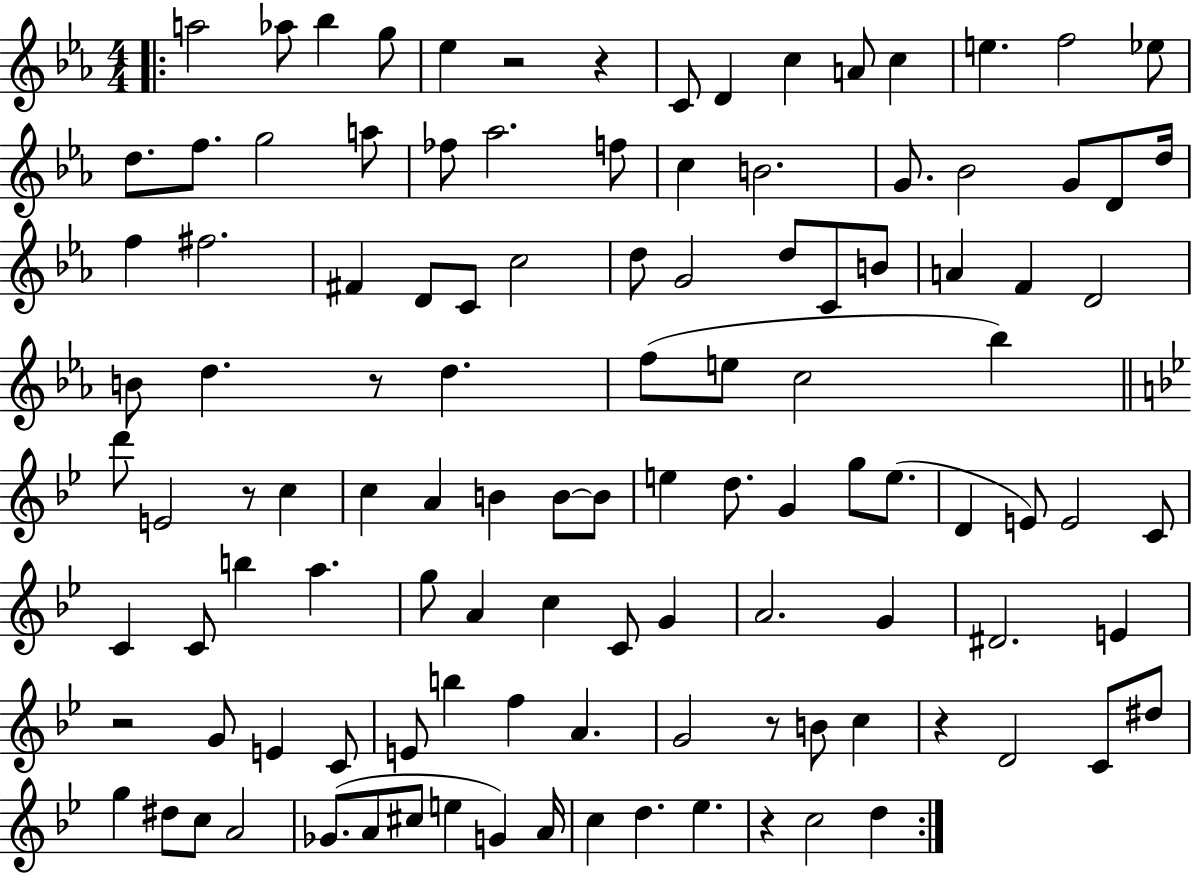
A5/h Ab5/e Bb5/q G5/e Eb5/q R/h R/q C4/e D4/q C5/q A4/e C5/q E5/q. F5/h Eb5/e D5/e. F5/e. G5/h A5/e Fb5/e Ab5/h. F5/e C5/q B4/h. G4/e. Bb4/h G4/e D4/e D5/s F5/q F#5/h. F#4/q D4/e C4/e C5/h D5/e G4/h D5/e C4/e B4/e A4/q F4/q D4/h B4/e D5/q. R/e D5/q. F5/e E5/e C5/h Bb5/q D6/e E4/h R/e C5/q C5/q A4/q B4/q B4/e B4/e E5/q D5/e. G4/q G5/e E5/e. D4/q E4/e E4/h C4/e C4/q C4/e B5/q A5/q. G5/e A4/q C5/q C4/e G4/q A4/h. G4/q D#4/h. E4/q R/h G4/e E4/q C4/e E4/e B5/q F5/q A4/q. G4/h R/e B4/e C5/q R/q D4/h C4/e D#5/e G5/q D#5/e C5/e A4/h Gb4/e. A4/e C#5/e E5/q G4/q A4/s C5/q D5/q. Eb5/q. R/q C5/h D5/q